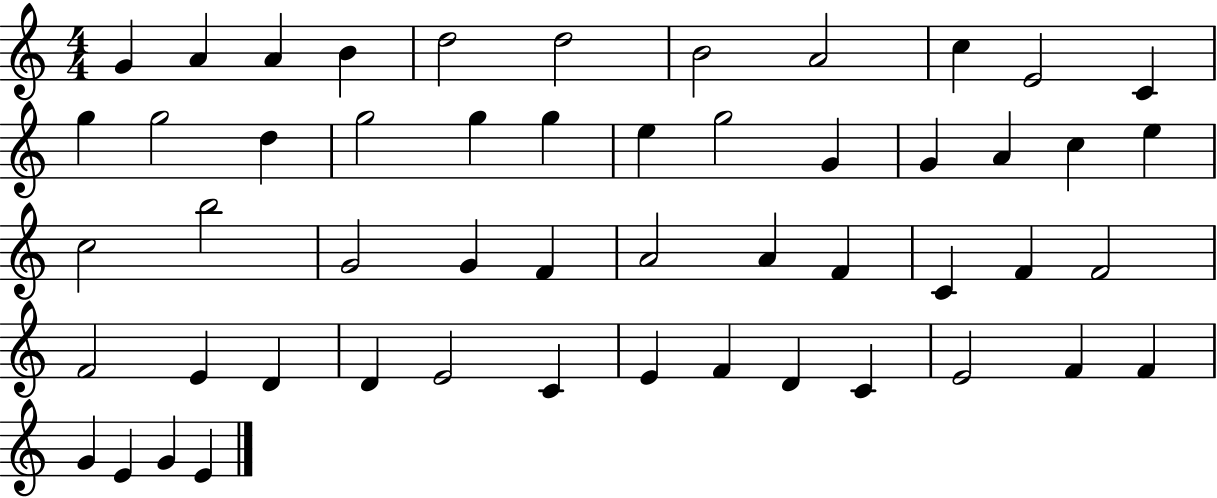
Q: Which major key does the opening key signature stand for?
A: C major